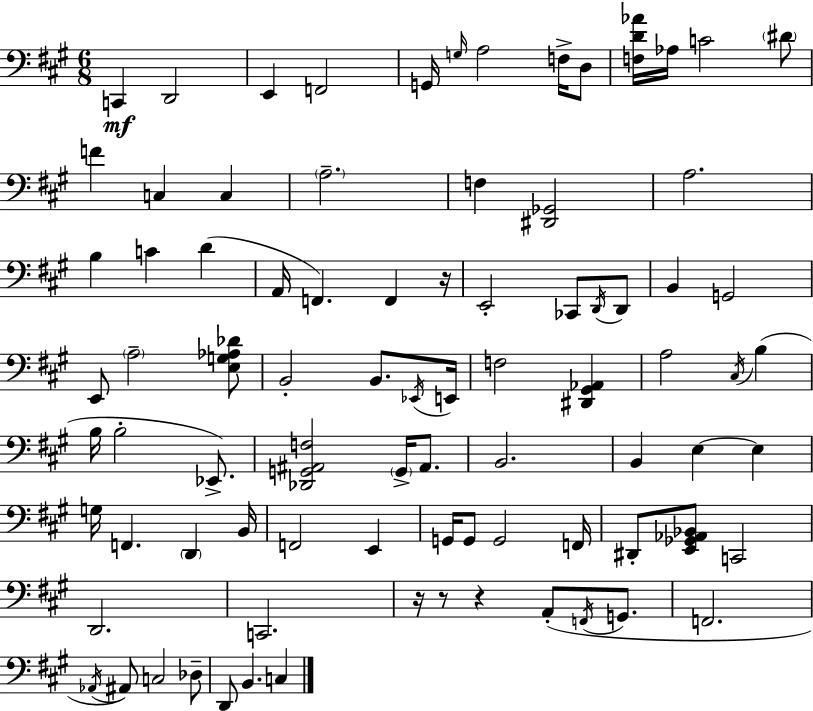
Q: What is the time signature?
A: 6/8